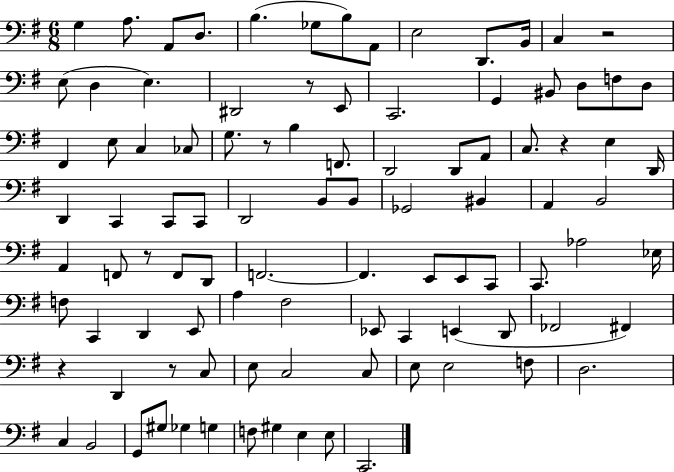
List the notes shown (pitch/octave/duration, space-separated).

G3/q A3/e. A2/e D3/e. B3/q. Gb3/e B3/e A2/e E3/h D2/e. B2/s C3/q R/h E3/e D3/q E3/q. D#2/h R/e E2/e C2/h. G2/q B#2/e D3/e F3/e D3/e F#2/q E3/e C3/q Cb3/e G3/e. R/e B3/q F2/e. D2/h D2/e A2/e C3/e. R/q E3/q D2/s D2/q C2/q C2/e C2/e D2/h B2/e B2/e Gb2/h B#2/q A2/q B2/h A2/q F2/e R/e F2/e D2/e F2/h. F2/q. E2/e E2/e C2/e C2/e. Ab3/h Eb3/s F3/e C2/q D2/q E2/e A3/q F#3/h Eb2/e C2/q E2/q D2/e Fb2/h F#2/q R/q D2/q R/e C3/e E3/e C3/h C3/e E3/e E3/h F3/e D3/h. C3/q B2/h G2/e G#3/e Gb3/q G3/q F3/e G#3/q E3/q E3/e C2/h.